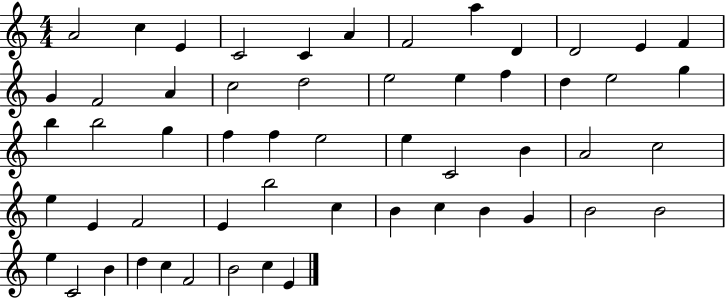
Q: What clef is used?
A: treble